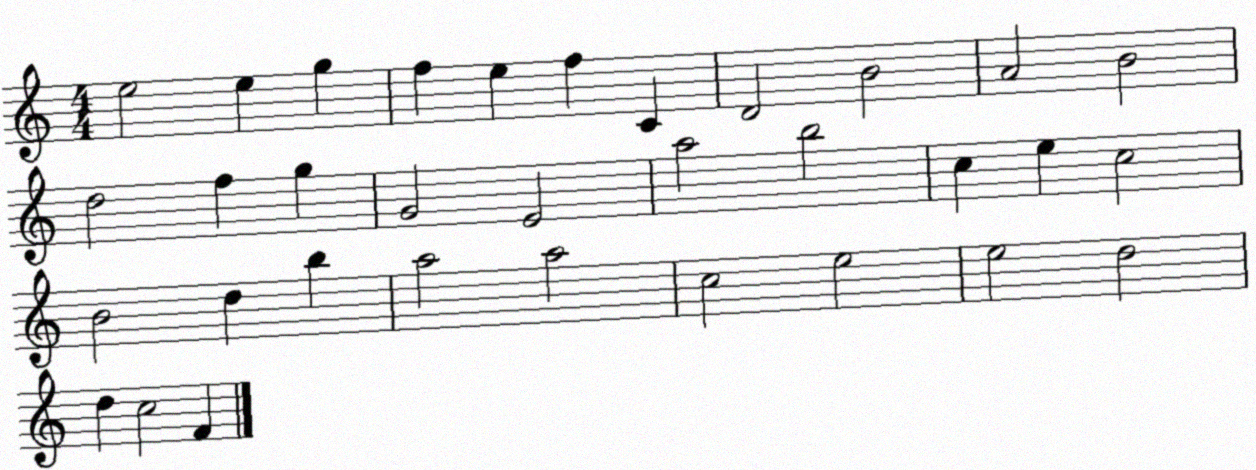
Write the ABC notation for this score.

X:1
T:
M:4/4
L:1/8
K:C
e4 e2 g2 | f2 e2 f2 C2 | D4 B4 | A4 B4 |
d4 f2 g2 | G4 E4 | a4 b4 | c2 e2 c4 |
B4 d2 b2 | a4 a4 | c4 e4 | e4 d4 |
d2 c4 F2 |]